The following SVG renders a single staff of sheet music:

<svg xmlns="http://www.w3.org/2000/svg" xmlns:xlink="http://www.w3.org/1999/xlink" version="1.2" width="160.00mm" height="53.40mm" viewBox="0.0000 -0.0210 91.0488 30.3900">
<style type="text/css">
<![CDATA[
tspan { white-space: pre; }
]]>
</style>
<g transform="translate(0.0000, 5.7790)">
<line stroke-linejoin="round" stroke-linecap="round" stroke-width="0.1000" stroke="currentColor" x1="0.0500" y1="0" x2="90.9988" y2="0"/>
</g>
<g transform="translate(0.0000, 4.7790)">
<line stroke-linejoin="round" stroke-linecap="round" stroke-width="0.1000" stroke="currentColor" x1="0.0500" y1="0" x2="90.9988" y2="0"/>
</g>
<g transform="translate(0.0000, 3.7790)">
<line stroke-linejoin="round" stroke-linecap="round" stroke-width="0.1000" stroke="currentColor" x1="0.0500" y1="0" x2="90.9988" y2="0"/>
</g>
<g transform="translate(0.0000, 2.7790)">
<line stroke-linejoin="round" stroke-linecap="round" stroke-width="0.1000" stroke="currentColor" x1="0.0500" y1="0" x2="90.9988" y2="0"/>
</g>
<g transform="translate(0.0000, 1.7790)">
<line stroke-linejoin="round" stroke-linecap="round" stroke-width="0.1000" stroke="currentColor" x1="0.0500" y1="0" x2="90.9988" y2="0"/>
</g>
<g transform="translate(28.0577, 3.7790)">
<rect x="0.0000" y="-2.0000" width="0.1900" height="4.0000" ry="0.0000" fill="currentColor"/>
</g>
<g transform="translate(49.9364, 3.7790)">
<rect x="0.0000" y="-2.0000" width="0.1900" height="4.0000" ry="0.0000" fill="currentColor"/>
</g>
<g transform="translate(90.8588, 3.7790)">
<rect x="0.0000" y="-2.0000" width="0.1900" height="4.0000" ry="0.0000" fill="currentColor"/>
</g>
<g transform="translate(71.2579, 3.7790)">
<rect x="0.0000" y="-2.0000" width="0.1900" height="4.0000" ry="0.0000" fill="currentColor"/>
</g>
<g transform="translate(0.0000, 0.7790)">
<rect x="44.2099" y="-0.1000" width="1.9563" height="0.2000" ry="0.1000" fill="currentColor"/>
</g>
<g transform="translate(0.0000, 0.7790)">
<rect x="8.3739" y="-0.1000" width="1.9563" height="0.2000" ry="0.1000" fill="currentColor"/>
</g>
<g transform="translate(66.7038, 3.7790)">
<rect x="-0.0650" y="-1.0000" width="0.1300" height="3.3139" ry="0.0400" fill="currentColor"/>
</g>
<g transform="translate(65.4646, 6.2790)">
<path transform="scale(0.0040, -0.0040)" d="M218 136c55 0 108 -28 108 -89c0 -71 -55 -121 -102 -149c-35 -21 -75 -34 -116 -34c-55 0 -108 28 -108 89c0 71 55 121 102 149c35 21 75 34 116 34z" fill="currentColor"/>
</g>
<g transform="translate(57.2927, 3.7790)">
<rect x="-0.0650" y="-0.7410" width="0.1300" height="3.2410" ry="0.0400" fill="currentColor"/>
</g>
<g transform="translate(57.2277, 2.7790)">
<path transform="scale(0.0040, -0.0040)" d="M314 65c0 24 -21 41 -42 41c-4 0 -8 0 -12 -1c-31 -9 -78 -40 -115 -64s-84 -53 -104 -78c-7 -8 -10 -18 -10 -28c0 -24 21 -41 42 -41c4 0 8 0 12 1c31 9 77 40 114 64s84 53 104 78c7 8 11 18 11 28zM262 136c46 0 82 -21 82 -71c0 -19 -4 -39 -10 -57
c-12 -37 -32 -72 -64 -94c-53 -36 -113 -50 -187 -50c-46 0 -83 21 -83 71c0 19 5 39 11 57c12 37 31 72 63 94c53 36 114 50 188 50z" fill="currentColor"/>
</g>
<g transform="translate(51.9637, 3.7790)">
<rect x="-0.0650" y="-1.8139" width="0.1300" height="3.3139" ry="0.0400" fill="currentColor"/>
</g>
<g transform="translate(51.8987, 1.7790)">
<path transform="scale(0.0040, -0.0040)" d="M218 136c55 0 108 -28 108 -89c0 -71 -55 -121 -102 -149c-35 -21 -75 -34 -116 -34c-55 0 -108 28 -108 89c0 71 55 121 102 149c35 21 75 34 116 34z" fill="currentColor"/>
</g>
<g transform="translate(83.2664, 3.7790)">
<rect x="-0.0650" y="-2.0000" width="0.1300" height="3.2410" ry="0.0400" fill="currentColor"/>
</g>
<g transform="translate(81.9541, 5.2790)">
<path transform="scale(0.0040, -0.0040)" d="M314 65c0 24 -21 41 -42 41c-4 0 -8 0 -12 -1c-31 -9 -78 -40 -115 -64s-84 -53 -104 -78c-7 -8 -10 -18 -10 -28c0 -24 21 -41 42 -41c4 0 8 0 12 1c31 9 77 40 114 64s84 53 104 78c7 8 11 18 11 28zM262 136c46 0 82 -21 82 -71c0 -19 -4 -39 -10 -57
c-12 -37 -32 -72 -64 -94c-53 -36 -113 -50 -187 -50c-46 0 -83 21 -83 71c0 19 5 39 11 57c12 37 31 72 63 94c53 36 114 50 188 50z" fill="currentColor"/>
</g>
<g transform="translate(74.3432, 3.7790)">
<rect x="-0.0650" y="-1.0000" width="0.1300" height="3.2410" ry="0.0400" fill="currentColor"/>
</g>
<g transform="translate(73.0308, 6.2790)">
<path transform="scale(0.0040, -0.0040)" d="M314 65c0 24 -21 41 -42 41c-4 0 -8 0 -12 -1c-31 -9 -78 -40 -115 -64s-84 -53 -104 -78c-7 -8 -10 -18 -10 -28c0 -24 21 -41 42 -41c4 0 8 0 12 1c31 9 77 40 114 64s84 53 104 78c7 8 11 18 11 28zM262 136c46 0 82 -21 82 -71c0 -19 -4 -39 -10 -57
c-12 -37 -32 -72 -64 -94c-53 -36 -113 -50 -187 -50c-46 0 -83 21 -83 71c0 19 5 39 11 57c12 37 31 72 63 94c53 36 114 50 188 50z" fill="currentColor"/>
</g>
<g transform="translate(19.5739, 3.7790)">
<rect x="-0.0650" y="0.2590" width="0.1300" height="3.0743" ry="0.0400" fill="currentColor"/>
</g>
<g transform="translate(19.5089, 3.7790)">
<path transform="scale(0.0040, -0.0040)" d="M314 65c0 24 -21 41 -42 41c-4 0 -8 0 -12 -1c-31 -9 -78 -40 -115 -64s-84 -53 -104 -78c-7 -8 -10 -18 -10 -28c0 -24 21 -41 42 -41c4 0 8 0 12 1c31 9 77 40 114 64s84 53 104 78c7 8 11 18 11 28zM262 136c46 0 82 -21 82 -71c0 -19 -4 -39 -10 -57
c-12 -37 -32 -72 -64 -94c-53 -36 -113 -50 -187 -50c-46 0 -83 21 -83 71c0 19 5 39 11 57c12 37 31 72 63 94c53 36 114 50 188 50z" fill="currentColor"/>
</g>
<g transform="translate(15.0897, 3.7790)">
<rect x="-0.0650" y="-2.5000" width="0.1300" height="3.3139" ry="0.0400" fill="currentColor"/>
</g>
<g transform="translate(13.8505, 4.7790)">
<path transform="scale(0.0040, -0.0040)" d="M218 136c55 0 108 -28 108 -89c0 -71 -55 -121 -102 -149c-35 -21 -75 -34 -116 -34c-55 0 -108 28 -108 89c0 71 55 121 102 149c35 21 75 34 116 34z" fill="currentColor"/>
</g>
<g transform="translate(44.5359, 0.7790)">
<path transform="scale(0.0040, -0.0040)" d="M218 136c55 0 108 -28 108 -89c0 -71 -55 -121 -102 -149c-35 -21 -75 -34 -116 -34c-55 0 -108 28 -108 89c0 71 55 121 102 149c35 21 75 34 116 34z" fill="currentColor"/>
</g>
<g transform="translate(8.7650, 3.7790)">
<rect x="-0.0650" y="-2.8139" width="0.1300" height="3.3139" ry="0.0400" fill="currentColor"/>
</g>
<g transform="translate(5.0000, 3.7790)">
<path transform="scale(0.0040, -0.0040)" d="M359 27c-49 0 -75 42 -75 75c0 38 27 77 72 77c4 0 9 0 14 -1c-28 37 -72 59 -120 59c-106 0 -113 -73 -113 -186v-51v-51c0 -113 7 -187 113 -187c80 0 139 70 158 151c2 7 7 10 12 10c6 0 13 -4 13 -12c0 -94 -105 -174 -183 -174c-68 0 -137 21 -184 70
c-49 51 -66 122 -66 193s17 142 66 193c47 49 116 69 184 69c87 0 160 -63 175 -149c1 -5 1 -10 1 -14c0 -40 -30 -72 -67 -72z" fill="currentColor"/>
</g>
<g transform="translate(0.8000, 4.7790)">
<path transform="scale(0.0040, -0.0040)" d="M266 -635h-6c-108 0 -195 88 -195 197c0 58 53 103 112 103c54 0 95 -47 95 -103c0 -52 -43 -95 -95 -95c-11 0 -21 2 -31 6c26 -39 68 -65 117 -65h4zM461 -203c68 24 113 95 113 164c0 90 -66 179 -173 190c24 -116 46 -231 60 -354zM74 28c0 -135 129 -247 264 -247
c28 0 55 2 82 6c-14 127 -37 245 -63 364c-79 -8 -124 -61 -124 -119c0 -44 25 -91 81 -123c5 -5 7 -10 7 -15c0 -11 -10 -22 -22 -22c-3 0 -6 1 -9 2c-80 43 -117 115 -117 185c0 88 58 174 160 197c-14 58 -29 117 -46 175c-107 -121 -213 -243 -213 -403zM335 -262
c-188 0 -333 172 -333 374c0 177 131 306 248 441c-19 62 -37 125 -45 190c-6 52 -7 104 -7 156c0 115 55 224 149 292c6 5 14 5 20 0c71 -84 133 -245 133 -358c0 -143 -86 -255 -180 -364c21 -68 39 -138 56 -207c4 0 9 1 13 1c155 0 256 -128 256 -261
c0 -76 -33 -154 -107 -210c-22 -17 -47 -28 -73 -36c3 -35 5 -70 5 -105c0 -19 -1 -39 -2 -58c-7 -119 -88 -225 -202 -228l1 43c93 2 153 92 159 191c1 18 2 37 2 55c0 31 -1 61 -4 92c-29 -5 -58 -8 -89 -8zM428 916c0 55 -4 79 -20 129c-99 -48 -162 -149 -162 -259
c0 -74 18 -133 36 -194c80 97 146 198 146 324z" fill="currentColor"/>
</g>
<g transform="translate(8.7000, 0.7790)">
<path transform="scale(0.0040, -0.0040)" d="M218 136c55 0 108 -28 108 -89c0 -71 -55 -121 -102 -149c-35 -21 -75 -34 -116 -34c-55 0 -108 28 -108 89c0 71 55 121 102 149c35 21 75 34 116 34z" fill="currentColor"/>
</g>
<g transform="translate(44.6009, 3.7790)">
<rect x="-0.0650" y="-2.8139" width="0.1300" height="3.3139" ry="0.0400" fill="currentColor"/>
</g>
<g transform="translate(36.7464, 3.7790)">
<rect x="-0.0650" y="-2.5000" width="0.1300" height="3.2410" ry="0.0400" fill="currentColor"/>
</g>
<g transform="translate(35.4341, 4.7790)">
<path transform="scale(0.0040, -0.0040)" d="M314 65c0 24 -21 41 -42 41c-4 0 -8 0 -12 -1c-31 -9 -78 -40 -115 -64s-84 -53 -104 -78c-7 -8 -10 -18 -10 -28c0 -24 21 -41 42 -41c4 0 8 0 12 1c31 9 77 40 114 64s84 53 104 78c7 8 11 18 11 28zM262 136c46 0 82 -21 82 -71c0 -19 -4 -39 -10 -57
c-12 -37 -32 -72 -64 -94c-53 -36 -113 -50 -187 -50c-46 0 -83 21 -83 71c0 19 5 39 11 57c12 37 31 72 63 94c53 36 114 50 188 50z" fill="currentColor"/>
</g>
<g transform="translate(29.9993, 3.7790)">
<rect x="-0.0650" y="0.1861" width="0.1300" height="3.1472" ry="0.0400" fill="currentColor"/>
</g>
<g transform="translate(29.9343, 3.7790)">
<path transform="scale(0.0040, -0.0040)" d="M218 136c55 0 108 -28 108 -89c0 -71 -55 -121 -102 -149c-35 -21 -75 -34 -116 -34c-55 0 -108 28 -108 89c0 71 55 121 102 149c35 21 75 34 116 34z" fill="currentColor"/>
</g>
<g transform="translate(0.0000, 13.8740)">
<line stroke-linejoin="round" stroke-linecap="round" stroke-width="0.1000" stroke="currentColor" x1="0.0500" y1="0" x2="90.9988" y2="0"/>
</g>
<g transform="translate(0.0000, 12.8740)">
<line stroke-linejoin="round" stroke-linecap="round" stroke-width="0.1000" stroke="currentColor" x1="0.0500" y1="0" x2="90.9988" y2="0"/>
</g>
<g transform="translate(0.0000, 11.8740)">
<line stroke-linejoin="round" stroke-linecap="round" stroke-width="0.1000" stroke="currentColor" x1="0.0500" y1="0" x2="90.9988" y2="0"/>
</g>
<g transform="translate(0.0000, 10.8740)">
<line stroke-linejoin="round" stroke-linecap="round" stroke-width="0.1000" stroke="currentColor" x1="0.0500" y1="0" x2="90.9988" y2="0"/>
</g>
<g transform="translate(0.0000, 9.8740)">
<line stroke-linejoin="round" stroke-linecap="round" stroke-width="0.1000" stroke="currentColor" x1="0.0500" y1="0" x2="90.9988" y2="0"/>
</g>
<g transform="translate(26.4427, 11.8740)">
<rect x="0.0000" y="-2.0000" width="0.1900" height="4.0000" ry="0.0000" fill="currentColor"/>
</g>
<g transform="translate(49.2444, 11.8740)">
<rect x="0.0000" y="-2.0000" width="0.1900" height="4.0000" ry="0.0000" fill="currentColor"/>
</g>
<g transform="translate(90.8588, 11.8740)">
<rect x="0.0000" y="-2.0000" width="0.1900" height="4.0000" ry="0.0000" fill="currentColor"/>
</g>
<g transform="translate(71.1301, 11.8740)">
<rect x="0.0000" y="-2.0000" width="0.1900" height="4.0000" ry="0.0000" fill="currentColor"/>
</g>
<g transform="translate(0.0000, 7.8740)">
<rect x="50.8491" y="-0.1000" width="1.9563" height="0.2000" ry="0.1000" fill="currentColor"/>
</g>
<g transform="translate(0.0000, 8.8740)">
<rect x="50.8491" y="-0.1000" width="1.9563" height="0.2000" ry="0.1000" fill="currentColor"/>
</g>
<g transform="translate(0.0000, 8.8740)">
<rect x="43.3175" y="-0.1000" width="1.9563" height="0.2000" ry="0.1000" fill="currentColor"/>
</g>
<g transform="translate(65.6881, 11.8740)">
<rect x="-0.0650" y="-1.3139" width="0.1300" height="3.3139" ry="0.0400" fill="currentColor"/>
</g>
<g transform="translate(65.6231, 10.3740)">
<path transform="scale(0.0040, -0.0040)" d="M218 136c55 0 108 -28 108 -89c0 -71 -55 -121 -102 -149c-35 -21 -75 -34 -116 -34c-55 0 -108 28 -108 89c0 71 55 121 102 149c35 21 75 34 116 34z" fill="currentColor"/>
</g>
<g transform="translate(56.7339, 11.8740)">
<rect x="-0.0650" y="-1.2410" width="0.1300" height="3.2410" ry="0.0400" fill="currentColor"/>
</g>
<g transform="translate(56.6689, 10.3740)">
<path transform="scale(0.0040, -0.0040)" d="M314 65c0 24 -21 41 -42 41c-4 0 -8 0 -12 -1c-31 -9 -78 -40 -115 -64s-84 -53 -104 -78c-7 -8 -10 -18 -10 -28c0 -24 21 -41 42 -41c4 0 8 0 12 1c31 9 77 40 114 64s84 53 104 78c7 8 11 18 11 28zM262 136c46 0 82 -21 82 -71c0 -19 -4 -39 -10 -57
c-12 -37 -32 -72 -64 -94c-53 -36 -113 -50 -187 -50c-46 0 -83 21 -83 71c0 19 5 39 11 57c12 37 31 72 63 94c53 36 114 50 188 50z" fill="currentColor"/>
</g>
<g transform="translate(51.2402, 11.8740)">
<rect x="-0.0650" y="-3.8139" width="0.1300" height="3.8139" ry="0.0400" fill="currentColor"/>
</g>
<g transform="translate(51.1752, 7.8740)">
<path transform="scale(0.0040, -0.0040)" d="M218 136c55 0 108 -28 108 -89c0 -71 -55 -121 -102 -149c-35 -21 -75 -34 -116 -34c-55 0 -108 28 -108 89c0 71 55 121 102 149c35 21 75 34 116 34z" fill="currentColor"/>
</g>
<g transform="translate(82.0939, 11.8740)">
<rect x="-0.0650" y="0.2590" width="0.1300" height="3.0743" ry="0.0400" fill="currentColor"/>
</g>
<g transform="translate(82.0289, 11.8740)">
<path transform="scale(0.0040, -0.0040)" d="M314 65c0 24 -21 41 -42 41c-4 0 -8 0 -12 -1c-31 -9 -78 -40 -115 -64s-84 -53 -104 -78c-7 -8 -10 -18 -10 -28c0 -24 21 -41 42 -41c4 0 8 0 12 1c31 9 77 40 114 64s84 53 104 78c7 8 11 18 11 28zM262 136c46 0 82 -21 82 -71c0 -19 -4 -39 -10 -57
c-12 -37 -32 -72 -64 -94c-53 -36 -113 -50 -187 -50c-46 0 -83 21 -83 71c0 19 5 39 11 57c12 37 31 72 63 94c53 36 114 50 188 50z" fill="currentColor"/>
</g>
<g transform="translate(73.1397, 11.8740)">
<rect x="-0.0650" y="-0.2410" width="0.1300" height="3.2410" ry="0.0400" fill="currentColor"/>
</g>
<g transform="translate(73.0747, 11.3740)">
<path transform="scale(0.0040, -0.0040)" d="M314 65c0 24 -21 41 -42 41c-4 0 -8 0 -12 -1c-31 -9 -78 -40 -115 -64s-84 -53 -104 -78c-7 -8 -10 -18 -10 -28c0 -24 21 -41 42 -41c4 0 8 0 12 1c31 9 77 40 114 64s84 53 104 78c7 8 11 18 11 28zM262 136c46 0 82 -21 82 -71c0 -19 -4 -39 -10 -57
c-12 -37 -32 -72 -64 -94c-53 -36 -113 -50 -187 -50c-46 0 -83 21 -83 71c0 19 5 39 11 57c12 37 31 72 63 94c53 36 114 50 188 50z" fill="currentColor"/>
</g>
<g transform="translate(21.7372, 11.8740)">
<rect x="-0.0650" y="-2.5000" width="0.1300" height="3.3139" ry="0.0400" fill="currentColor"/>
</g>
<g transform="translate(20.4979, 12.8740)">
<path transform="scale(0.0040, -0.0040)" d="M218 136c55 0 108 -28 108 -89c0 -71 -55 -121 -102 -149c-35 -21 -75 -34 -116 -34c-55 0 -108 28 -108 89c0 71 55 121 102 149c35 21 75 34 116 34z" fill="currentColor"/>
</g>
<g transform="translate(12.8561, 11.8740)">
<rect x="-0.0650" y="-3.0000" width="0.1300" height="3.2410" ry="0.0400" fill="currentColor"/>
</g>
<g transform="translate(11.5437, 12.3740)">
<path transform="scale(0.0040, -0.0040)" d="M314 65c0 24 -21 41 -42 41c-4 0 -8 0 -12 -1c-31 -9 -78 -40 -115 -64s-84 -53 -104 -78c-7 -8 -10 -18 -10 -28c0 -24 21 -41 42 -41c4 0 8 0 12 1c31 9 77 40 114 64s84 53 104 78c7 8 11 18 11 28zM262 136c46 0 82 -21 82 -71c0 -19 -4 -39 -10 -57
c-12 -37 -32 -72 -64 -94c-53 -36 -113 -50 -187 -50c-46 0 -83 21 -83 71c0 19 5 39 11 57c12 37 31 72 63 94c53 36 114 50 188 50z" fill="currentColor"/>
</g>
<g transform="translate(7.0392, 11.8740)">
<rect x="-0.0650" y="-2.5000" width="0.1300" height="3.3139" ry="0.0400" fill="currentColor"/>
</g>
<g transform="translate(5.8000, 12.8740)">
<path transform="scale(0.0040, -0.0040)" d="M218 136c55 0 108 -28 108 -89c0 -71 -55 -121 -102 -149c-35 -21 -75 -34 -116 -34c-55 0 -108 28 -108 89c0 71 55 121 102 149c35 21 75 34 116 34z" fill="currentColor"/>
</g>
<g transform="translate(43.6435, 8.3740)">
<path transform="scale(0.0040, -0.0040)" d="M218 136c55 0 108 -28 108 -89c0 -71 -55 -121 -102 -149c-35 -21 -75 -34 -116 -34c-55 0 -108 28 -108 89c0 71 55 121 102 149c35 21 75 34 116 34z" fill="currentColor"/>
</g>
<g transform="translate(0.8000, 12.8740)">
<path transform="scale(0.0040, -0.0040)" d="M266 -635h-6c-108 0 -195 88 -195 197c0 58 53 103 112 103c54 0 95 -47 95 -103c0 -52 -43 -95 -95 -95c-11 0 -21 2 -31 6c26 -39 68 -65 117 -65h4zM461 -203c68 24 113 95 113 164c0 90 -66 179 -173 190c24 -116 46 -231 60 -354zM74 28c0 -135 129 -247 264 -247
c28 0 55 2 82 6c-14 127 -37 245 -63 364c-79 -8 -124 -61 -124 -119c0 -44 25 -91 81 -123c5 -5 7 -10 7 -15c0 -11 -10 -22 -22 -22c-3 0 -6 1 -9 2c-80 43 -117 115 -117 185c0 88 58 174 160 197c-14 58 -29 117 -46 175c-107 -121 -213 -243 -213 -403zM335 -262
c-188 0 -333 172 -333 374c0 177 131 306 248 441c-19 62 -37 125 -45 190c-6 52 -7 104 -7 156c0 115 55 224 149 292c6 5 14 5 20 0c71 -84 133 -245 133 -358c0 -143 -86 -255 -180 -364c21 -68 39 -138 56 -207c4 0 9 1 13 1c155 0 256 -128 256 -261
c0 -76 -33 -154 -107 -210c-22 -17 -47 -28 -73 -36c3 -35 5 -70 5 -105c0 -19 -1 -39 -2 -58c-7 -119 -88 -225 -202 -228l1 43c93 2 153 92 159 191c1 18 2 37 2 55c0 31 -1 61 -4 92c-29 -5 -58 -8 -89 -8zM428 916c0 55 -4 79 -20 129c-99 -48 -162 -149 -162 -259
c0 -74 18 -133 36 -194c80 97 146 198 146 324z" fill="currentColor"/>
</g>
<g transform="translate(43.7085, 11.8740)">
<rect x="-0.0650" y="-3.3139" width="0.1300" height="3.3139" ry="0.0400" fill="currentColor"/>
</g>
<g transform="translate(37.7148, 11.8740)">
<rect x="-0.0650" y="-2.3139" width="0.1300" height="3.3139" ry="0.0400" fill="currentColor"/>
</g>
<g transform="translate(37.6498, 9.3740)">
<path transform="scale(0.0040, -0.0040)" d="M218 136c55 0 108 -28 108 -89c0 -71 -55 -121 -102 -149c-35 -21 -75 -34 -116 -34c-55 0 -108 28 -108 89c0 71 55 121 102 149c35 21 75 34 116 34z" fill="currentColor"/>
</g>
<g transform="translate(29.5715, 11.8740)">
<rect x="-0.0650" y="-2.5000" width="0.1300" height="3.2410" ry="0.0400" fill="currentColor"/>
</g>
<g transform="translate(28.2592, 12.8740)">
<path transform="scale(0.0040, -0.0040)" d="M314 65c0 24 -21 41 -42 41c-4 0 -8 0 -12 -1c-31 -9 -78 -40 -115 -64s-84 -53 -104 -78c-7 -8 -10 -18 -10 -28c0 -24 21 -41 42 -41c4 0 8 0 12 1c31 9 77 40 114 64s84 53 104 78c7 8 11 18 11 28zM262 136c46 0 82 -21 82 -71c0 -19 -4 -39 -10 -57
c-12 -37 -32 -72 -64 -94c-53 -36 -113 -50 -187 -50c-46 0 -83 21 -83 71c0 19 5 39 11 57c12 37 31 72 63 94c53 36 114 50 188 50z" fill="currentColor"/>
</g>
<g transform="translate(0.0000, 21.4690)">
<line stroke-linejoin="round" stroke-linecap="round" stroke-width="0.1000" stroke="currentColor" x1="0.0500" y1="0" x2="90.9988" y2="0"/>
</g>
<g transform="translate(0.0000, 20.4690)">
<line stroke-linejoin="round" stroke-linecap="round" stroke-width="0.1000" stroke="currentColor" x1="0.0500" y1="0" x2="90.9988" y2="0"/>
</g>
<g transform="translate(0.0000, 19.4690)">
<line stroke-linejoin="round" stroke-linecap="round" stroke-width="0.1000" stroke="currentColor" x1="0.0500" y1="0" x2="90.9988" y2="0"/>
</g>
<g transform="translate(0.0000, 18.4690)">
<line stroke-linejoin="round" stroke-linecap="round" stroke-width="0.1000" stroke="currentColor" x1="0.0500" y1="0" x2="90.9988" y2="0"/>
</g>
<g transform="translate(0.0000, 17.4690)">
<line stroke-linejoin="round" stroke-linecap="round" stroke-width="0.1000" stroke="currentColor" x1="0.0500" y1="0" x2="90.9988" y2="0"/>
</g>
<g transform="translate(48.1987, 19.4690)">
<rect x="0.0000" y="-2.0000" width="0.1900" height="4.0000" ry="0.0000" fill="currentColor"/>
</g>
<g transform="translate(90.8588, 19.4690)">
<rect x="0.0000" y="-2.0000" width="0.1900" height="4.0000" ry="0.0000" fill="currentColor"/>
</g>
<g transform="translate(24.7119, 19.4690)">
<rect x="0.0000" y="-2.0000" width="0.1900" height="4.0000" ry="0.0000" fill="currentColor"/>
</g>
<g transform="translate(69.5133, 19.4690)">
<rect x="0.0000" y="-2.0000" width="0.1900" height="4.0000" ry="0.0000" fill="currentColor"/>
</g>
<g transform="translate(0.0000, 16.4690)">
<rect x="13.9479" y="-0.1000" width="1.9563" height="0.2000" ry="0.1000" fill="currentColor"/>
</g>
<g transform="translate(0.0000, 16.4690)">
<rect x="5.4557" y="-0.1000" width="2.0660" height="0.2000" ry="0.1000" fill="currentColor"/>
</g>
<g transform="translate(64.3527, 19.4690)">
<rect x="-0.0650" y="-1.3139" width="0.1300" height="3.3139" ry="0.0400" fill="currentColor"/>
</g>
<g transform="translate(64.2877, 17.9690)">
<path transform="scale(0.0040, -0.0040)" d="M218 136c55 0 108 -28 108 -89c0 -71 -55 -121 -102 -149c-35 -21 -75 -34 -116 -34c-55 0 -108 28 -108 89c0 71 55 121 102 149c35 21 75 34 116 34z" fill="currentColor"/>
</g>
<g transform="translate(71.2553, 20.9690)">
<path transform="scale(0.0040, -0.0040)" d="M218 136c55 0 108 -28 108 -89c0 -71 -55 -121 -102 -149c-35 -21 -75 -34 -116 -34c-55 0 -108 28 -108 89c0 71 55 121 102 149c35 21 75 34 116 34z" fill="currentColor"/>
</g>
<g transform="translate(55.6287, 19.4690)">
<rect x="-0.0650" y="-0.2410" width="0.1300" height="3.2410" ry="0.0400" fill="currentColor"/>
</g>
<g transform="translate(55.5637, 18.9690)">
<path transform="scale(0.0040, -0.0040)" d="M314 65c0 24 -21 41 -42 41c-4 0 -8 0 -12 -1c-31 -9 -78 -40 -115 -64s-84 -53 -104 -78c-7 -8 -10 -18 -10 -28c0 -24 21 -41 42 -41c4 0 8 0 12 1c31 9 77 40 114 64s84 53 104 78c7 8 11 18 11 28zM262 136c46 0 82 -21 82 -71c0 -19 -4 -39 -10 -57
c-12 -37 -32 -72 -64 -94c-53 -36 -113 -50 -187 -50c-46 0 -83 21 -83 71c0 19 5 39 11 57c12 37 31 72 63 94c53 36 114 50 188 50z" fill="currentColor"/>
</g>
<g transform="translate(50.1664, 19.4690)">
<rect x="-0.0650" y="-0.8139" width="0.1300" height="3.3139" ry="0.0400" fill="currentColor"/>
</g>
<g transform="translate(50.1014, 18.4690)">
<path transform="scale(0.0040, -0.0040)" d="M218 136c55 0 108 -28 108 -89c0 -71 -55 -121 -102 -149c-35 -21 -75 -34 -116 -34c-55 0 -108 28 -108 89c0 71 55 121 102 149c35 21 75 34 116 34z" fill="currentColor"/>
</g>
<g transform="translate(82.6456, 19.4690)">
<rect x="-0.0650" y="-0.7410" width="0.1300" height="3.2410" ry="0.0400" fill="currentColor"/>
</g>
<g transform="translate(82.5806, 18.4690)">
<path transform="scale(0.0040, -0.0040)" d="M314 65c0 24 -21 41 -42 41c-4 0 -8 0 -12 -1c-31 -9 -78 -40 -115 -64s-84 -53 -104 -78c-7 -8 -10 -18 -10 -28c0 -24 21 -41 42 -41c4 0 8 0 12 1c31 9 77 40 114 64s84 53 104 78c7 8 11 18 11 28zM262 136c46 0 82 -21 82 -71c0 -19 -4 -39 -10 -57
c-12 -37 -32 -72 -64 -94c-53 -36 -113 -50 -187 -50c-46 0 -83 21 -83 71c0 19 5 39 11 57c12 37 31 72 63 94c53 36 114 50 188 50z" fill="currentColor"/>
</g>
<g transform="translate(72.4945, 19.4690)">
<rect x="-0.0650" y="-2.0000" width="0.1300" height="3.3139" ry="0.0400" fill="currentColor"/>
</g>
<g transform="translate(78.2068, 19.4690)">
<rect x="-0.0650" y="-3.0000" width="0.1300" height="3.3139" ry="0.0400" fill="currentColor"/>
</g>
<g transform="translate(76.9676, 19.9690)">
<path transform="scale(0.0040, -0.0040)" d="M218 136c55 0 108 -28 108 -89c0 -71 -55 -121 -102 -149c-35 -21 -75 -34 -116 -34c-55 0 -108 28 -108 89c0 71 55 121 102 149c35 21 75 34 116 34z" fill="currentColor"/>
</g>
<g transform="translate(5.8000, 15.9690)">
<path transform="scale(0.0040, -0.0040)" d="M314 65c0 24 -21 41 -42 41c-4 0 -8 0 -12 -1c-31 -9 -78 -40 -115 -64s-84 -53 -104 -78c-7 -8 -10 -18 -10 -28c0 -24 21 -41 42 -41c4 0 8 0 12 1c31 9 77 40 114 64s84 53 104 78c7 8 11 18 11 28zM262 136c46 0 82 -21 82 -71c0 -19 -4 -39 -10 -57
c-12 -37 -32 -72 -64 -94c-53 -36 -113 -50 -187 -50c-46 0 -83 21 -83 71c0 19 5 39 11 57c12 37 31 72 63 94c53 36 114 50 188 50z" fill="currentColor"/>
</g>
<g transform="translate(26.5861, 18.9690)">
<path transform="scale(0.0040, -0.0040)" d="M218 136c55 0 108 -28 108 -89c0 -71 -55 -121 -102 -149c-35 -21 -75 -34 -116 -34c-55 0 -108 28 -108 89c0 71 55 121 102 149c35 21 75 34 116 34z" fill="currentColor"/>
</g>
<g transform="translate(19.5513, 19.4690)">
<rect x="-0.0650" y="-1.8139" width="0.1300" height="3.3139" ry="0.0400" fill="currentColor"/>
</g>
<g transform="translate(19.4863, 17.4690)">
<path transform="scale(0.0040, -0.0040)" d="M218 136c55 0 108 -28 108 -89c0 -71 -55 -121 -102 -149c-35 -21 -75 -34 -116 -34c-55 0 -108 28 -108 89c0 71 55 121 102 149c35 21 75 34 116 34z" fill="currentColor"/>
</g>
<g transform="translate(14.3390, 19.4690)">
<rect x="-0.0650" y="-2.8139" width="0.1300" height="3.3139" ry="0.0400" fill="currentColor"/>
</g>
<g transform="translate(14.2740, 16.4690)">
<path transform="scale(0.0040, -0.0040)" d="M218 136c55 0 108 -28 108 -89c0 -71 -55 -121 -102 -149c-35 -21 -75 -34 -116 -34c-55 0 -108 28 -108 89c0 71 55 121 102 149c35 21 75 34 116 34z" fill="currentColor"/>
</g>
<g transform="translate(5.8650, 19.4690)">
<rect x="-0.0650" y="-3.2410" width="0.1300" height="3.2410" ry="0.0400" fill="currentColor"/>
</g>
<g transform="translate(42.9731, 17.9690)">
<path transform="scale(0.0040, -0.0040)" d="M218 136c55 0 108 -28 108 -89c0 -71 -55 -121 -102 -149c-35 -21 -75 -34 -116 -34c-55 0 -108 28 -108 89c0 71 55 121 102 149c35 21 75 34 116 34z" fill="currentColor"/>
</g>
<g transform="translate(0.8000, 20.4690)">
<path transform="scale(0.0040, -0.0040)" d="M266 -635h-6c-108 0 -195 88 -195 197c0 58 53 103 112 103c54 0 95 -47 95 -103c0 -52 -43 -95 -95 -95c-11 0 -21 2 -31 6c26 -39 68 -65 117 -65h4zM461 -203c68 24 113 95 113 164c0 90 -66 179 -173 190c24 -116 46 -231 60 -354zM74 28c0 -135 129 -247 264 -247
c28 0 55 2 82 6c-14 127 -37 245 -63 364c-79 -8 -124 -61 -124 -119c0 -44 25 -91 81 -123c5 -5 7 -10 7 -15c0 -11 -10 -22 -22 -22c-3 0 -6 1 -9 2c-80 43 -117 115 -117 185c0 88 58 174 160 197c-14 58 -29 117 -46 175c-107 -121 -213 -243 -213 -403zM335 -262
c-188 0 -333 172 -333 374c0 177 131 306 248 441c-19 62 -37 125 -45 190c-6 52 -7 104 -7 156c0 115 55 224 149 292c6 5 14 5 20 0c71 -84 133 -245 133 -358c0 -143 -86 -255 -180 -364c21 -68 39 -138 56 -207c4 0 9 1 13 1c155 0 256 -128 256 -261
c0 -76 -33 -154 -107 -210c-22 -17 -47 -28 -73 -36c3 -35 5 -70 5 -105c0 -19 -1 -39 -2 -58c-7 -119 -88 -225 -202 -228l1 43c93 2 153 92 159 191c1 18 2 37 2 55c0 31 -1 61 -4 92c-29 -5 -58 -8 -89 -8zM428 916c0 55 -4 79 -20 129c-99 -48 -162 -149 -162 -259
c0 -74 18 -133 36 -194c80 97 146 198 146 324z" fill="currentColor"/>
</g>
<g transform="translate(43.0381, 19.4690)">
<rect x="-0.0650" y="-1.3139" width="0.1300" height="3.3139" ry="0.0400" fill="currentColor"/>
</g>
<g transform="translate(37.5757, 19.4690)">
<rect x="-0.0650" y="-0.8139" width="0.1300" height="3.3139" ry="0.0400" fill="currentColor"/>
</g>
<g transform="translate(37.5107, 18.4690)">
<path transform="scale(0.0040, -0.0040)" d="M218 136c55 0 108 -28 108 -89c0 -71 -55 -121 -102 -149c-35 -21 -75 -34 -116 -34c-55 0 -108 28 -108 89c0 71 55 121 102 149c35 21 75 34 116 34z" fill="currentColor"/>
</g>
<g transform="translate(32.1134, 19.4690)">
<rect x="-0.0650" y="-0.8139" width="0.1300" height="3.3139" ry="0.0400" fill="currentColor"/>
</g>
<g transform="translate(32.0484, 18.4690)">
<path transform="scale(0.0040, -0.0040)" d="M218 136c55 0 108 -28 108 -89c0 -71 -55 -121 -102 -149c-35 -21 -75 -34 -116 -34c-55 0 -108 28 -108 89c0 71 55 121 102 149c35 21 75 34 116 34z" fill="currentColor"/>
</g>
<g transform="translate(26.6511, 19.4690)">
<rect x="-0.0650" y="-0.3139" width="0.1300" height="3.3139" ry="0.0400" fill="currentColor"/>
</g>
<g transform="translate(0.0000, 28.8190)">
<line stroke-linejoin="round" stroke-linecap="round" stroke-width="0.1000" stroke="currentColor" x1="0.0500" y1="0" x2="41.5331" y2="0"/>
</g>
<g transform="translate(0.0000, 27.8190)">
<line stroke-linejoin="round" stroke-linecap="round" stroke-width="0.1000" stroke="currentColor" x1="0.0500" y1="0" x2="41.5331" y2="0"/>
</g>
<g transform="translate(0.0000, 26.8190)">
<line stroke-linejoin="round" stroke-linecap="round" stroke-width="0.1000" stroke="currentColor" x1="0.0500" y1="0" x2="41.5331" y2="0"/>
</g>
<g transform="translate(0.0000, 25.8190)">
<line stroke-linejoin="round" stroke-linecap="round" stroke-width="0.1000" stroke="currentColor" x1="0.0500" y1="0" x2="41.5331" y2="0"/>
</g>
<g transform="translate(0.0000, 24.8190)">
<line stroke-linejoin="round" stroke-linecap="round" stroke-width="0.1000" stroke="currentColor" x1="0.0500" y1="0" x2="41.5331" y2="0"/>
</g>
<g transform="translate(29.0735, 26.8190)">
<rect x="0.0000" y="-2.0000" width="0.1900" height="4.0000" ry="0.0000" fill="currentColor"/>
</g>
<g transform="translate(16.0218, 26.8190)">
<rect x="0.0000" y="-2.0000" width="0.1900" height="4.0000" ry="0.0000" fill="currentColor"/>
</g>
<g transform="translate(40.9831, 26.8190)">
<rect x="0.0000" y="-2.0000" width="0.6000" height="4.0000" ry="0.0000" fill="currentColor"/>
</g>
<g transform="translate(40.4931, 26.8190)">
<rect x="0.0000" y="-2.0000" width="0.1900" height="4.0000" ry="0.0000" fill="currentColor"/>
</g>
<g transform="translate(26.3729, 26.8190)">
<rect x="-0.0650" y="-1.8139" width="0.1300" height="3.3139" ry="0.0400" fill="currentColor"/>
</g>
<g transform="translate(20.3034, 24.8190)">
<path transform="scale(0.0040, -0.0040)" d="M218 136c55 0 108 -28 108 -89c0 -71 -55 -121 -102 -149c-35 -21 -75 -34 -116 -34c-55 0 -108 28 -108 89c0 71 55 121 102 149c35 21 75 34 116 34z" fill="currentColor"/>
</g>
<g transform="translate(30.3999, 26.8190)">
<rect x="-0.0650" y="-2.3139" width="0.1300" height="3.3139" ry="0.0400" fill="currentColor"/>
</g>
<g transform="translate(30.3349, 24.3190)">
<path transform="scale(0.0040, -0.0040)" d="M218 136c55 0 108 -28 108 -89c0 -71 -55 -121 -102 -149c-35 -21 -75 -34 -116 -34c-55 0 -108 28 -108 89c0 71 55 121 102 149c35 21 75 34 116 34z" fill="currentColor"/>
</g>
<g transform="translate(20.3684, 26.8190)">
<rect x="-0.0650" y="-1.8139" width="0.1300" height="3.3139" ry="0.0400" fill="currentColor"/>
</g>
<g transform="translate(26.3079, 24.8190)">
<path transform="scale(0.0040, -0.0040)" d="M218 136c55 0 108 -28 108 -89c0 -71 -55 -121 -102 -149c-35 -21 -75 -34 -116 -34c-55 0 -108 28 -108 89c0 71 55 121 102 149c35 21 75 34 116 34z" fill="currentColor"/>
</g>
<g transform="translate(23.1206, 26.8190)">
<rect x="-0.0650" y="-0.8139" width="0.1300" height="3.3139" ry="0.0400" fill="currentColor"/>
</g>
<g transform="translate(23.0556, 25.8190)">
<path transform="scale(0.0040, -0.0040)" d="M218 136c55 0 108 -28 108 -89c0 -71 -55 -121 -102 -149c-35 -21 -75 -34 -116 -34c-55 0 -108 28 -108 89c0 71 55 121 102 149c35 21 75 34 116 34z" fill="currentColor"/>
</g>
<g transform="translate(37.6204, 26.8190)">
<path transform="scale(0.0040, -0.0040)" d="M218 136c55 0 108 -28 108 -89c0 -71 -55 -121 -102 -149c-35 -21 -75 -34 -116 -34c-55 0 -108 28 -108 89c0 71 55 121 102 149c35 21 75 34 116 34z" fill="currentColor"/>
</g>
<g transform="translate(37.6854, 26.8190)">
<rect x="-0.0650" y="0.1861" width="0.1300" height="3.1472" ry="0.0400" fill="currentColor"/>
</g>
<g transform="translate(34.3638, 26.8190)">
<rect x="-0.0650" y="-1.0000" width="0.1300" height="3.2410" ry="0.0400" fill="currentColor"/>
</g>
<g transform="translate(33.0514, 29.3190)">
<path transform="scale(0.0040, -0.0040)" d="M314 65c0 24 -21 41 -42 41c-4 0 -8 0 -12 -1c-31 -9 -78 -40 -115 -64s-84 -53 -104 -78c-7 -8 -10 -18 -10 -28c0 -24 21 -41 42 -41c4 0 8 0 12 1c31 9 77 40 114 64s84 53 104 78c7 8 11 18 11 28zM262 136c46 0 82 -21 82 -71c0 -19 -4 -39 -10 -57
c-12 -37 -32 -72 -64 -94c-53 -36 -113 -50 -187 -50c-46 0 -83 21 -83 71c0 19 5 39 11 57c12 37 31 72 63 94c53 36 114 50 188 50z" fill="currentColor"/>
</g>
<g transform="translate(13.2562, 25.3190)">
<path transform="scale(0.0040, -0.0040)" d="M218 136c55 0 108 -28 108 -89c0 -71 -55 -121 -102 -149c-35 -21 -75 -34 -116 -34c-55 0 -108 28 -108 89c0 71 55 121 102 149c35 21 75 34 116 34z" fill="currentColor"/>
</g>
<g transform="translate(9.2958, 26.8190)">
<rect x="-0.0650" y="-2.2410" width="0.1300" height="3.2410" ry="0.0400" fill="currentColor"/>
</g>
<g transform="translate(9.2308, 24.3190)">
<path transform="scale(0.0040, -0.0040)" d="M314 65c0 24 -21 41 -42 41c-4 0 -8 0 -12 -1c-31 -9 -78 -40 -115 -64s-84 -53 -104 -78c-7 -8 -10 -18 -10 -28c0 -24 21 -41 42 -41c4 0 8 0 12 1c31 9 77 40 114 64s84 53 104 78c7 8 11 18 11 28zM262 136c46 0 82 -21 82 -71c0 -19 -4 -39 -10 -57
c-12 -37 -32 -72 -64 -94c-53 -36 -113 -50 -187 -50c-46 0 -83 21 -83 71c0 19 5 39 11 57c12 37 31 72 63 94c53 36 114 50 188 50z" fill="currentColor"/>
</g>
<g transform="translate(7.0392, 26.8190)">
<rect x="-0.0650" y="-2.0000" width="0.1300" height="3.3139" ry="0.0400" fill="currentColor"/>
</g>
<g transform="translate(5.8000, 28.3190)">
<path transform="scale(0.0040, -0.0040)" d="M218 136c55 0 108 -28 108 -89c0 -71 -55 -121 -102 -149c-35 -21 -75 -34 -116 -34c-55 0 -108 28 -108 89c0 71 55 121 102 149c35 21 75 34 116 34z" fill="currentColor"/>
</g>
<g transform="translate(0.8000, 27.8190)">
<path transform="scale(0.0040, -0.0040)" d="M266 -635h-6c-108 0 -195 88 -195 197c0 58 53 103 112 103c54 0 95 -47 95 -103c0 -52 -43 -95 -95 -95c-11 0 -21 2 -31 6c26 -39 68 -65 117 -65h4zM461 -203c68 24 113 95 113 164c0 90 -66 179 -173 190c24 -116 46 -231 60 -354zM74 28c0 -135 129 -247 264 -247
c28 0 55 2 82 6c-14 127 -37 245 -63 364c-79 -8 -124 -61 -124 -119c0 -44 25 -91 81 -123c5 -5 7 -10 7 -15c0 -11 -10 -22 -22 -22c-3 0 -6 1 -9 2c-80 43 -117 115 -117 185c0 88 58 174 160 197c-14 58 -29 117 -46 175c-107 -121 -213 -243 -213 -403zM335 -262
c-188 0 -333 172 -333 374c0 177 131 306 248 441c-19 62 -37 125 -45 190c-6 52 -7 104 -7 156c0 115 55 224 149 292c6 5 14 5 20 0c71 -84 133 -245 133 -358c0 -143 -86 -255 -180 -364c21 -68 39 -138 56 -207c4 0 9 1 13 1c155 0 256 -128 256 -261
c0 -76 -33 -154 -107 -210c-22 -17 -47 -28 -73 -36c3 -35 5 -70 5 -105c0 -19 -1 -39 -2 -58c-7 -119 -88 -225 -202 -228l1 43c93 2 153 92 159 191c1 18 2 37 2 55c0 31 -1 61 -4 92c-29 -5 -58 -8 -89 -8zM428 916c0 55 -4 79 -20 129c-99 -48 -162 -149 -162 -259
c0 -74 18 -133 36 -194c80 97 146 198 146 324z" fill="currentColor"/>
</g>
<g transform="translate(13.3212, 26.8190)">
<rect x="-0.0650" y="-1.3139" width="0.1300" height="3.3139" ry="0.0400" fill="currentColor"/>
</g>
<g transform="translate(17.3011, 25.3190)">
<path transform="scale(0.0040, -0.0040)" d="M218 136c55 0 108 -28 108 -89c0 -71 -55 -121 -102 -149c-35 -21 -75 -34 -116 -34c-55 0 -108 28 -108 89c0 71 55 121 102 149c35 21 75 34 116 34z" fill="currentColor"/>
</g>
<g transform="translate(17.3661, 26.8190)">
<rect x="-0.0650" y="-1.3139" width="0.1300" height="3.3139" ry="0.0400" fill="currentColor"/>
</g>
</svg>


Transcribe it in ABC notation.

X:1
T:
M:C
L:1/8
K:C
a2 G2 B4 | B2 G4 a2 | f2 d4 D2 | D4 F4 |
G2 A4 G2 | G4 g2 b2 | c'2 e4 e2 | c4 B4 |
b4 a2 f2 | c2 d2 d2 e2 | d2 c4 e2 | F2 A2 d4 |
F2 g4 e2 | e2 f2 d2 f2 | g2 D4 B2 |]